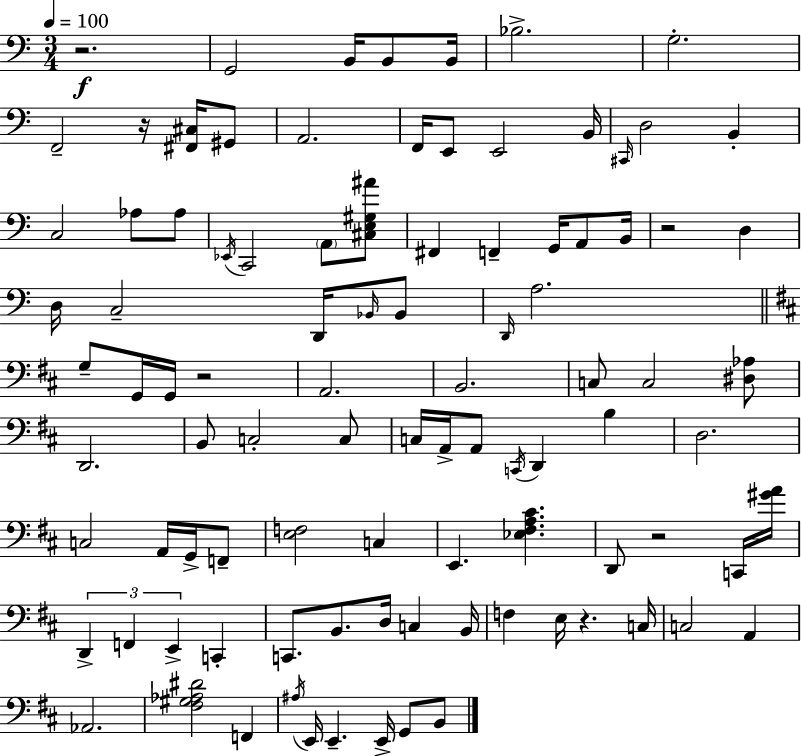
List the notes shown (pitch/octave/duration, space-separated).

R/h. G2/h B2/s B2/e B2/s Bb3/h. G3/h. F2/h R/s [F#2,C#3]/s G#2/e A2/h. F2/s E2/e E2/h B2/s {C#2/s} D3/h B2/q C3/h Ab3/e Ab3/e {Eb2/s} C2/h A2/e [C#3,E3,G#3,A#4]/e F#2/q F2/q G2/s A2/e B2/s R/h D3/q D3/s C3/h D2/s {Bb2/s} Bb2/e {D2/s} A3/h. G3/e G2/s G2/s R/h A2/h. B2/h. C3/e C3/h [D#3,Ab3]/e D2/h. B2/e C3/h C3/e C3/s A2/s A2/e {C2/s} D2/q B3/q D3/h. C3/h A2/s G2/s F2/e [E3,F3]/h C3/q E2/q. [Eb3,F#3,A3,C#4]/q. D2/e R/h C2/s [G#4,A4]/s 3(D2/q F2/q E2/q) C2/q C2/e. B2/e. D3/s C3/q B2/s F3/q E3/s R/q. C3/s C3/h A2/q Ab2/h. [F#3,G#3,Ab3,D#4]/h F2/q {A#3/s} E2/s E2/q. E2/s G2/e B2/e